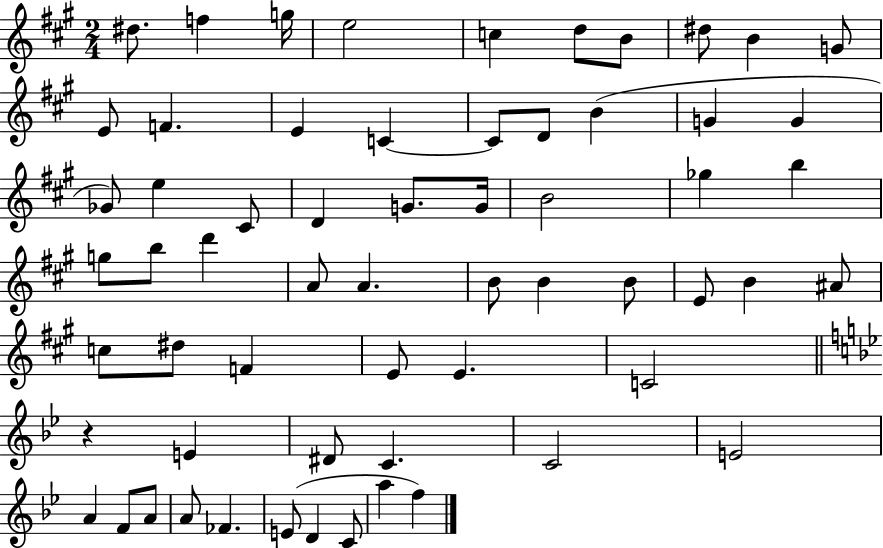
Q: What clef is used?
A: treble